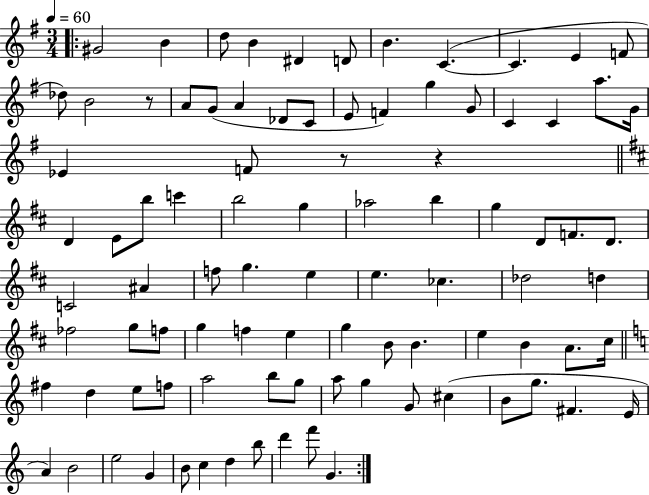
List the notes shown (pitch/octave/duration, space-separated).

G#4/h B4/q D5/e B4/q D#4/q D4/e B4/q. C4/q. C4/q. E4/q F4/e Db5/e B4/h R/e A4/e G4/e A4/q Db4/e C4/e E4/e F4/q G5/q G4/e C4/q C4/q A5/e. G4/s Eb4/q F4/e R/e R/q D4/q E4/e B5/e C6/q B5/h G5/q Ab5/h B5/q G5/q D4/e F4/e. D4/e. C4/h A#4/q F5/e G5/q. E5/q E5/q. Cb5/q. Db5/h D5/q Fb5/h G5/e F5/e G5/q F5/q E5/q G5/q B4/e B4/q. E5/q B4/q A4/e. C#5/s F#5/q D5/q E5/e F5/e A5/h B5/e G5/e A5/e G5/q G4/e C#5/q B4/e G5/e. F#4/q. E4/s A4/q B4/h E5/h G4/q B4/e C5/q D5/q B5/e D6/q F6/e G4/q.